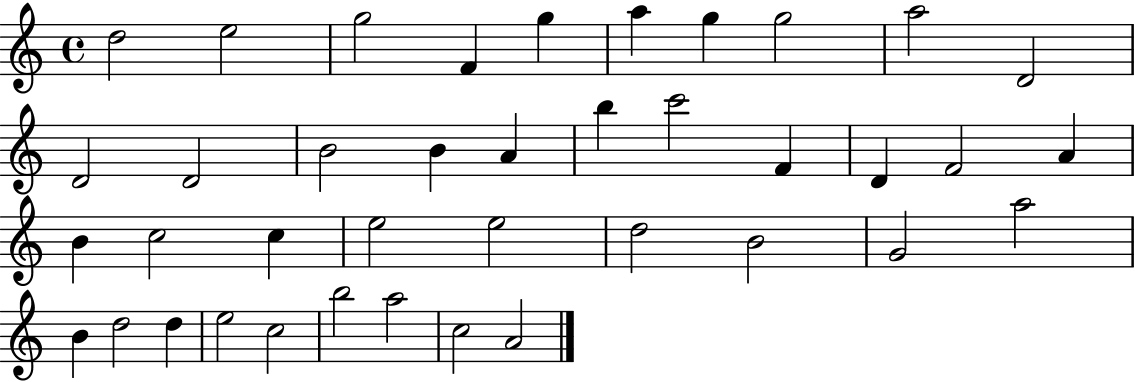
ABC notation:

X:1
T:
M:C
L:1/8
K:C
d4 e4 | g4 F2 g2 | a2 g2 g4 | a4 D4 |
D4 D4 | B4 B2 A2 | b2 c'4 F2 | D2 F4 A2 |
B2 c4 c2 | e4 e4 | d4 B4 | G4 a4 |
B2 d4 d2 | e4 c4 | b4 a4 | c4 A4 |]